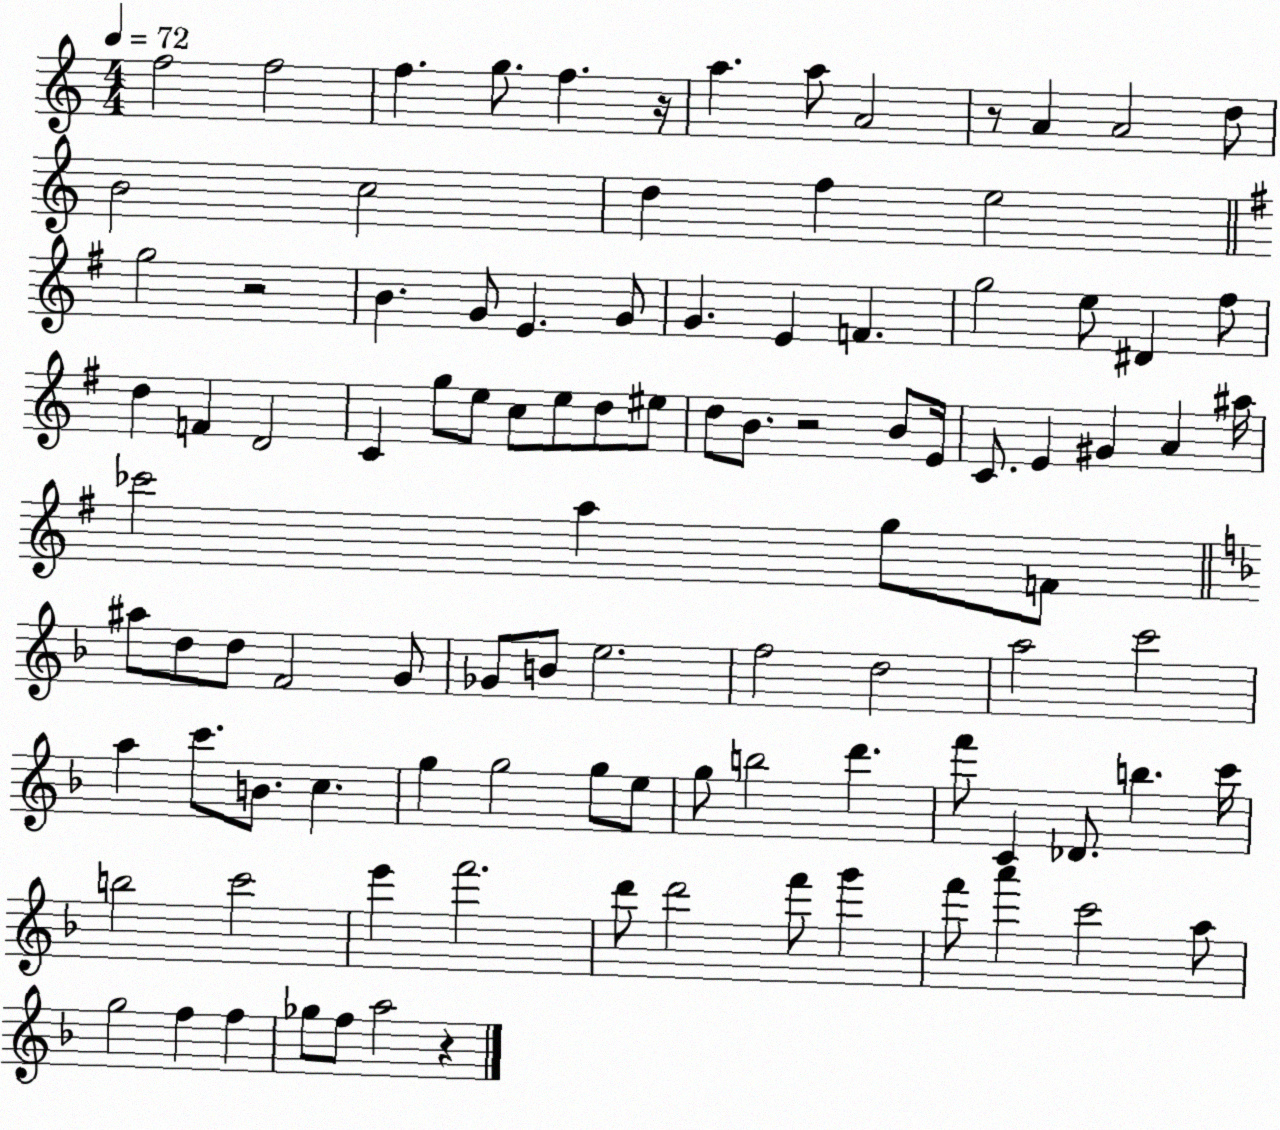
X:1
T:
M:4/4
L:1/8
Q:1/4=72
K:C
f4 f4 | f3 g3/2 f3 z/2 | a3 a A4 | z A2 A4 d |
B4 c4 | d2 f2 e4 ||
K:G
g4 z4 | B3 G E3 G | G3 E2 =F3 | g4 e ^D2 f |
d2 =F2 D4 | C2 g e c e d ^e | d B3/2 z4 B E/2 | C3/2 E2 ^G2 A2 ^a/2 |
_c'4 a2 g =F ||
K:F
^a d d F4 G | _G =B e6 | f4 d4 | a4 c'4 |
a2 c'3/2 =B3/2 c3 | g2 g4 g e | g =b4 d'3 | f' C2 _D3/2 =b3 c'/2 |
=b4 c'4 | e'2 f'6 | d' d'4 f' g'2 | f' a'2 c'4 a |
g4 f2 f2 | _g f a4 z2 |]